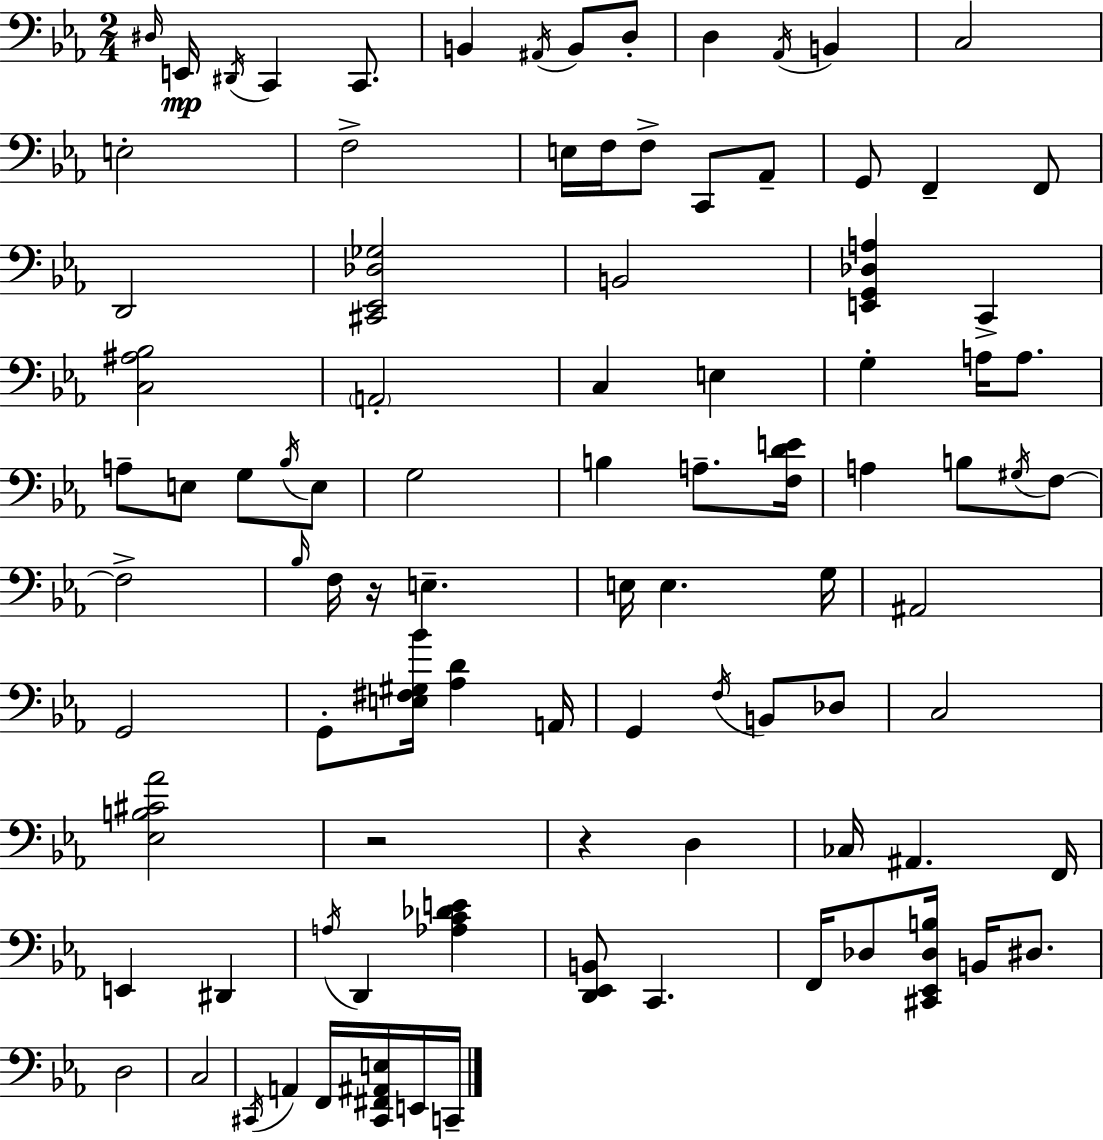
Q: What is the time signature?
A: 2/4